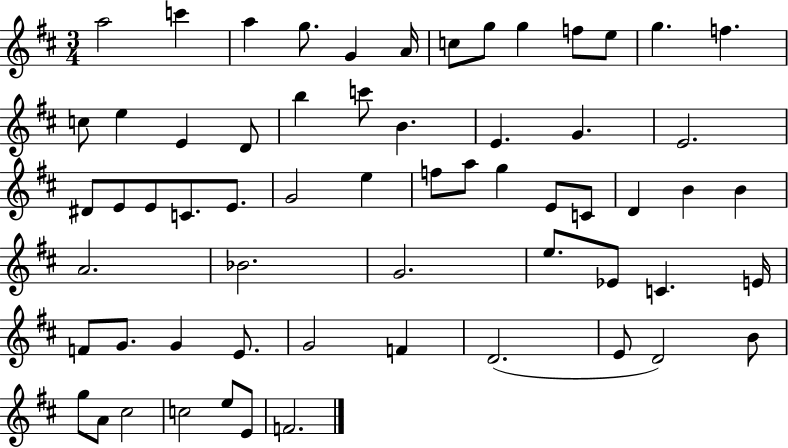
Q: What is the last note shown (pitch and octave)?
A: F4